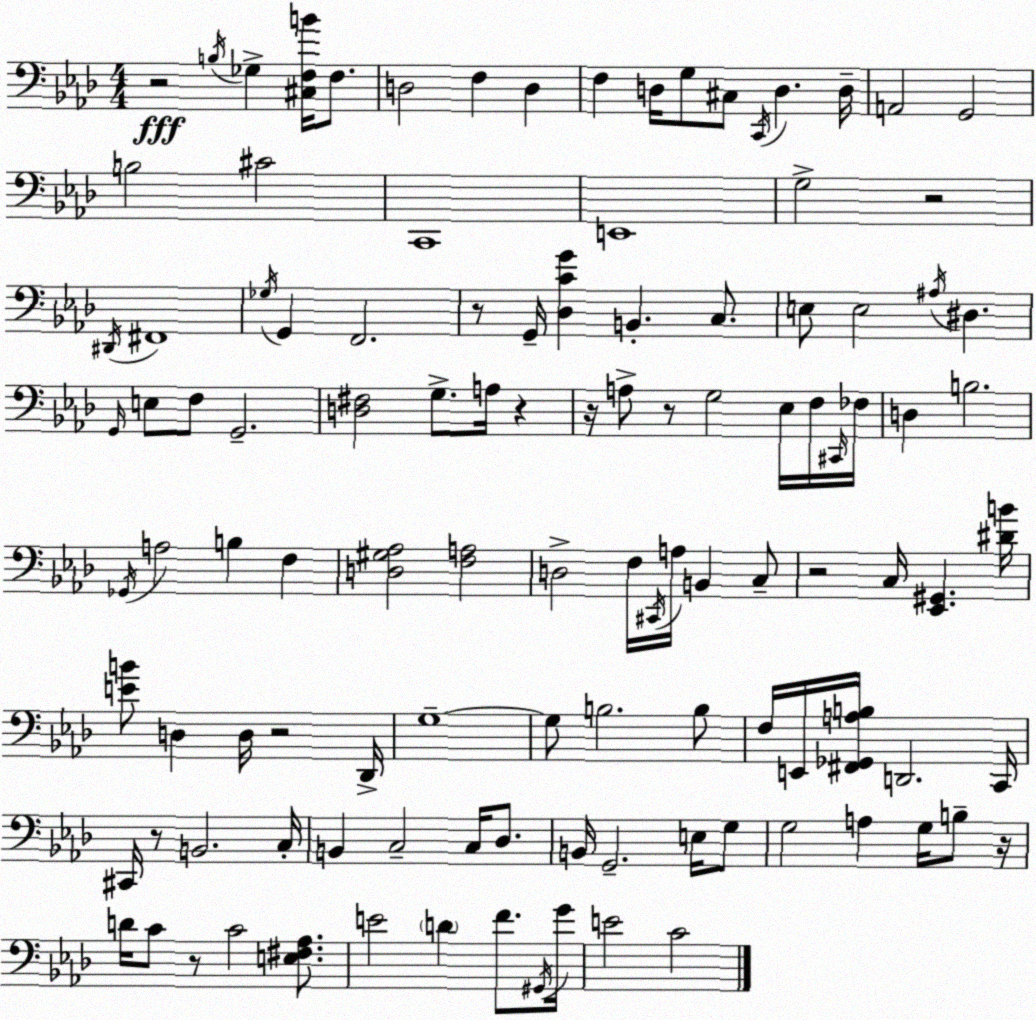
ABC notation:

X:1
T:
M:4/4
L:1/8
K:Ab clef=bass
!fff!z4 {/=B,/2} !accent!_G,2 [^C,F,=B]/2 F,3/2 | =D,4 F,2 =D,2 | F,2 =D,/2 G, ^C, {/=C,,/2} =D,3 !tenuto!=D,/2 | =A,,4 G,,4 |
=B,4 ^C4 | C,,8 | =E,,8 | !accent!G,4 z4 |
{/^D,,/2} ^F,,8 | {/_G,/2} =G,,2 F,,6 | z !tenuto!G,,/2 [D,CG]2 .=B,,3 C,3/2 | =E, =E,4 {/^A,/2} ^D,3 |
{G,,/2} =E, F, !tenuto!G,,6 | [=D,^F,]4 !accent!G,3/2 =A,/2 z2 | z/2 !accent!=A, z G,4 E,/2 F,/2 {^C,,/2} _F,/2 | =D,2 =B,6 |
{/_G,,/2} =A,4 =B,2 F,2 | [=D,^G,A,]4 [F,=A,]4 | !accent!=D,4 F,/2 {/^C,,/2} =A,/2 =B,,2 !tenuto!=C, | z4 C,/2 [E,,^G,,]3 [^D=B]/2 |
[=E=B] =D,2 =D,/2 z4 !accent!_D,,/2 | !tenuto!G,8- | G, =B,6 =B, | F,/2 =E,,/2 [^F,,_G,,=A,=B,]/2 =D,,6 C,,/2 |
^C,,/2 z =B,,6 .=C,/2 | =B,,2 !tenuto!C,4 C,/2 D,3/2 | =B,,/2 !tenuto!G,,6 =E,/2 G, | G,4 =A,2 G,/2 !tenuto!=B, z/2 |
=D/2 C z C4 [=E,^F,A,]3/2 | =E4 =D2 F3/2 {/^G,,/2} =G/2 | =E4 C4 |]